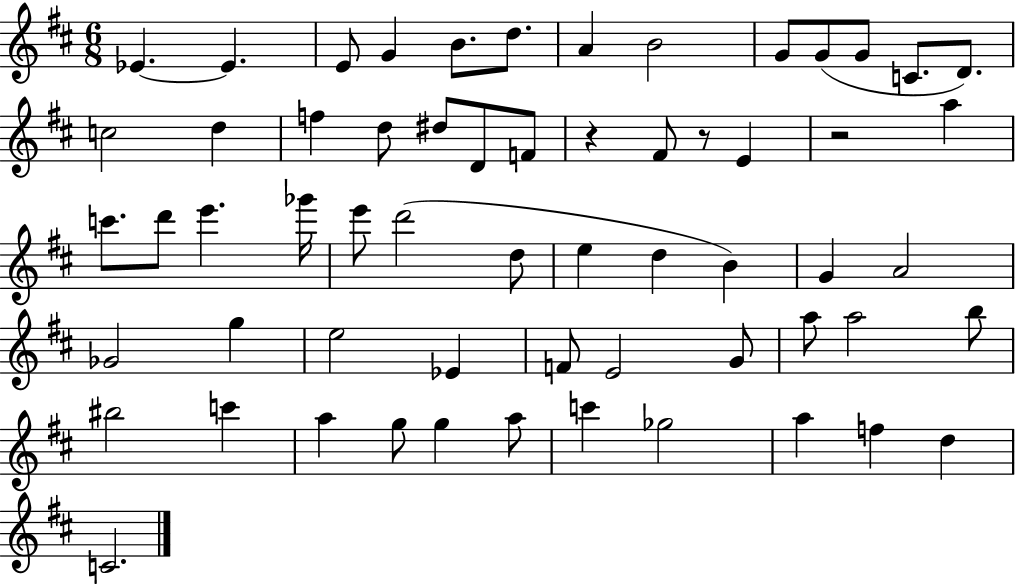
Eb4/q. Eb4/q. E4/e G4/q B4/e. D5/e. A4/q B4/h G4/e G4/e G4/e C4/e. D4/e. C5/h D5/q F5/q D5/e D#5/e D4/e F4/e R/q F#4/e R/e E4/q R/h A5/q C6/e. D6/e E6/q. Gb6/s E6/e D6/h D5/e E5/q D5/q B4/q G4/q A4/h Gb4/h G5/q E5/h Eb4/q F4/e E4/h G4/e A5/e A5/h B5/e B#5/h C6/q A5/q G5/e G5/q A5/e C6/q Gb5/h A5/q F5/q D5/q C4/h.